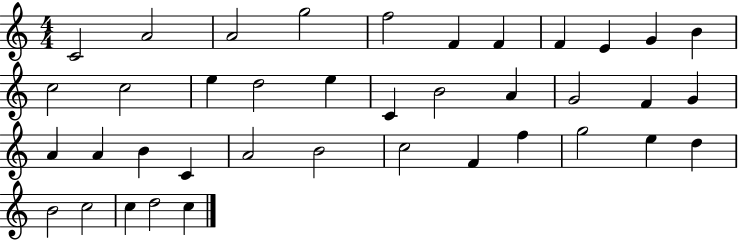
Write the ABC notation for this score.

X:1
T:
M:4/4
L:1/8
K:C
C4 A4 | A4 g4 | f4 F2 F2 | F2 E2 G2 B2 |
c4 c4 | e2 d4 e2 | C2 B4 A2 | G4 F2 G2 |
A2 A2 B2 C2 | A4 B4 | c4 F2 f2 | g4 e2 d2 |
B4 c4 | c2 d4 c2 |]